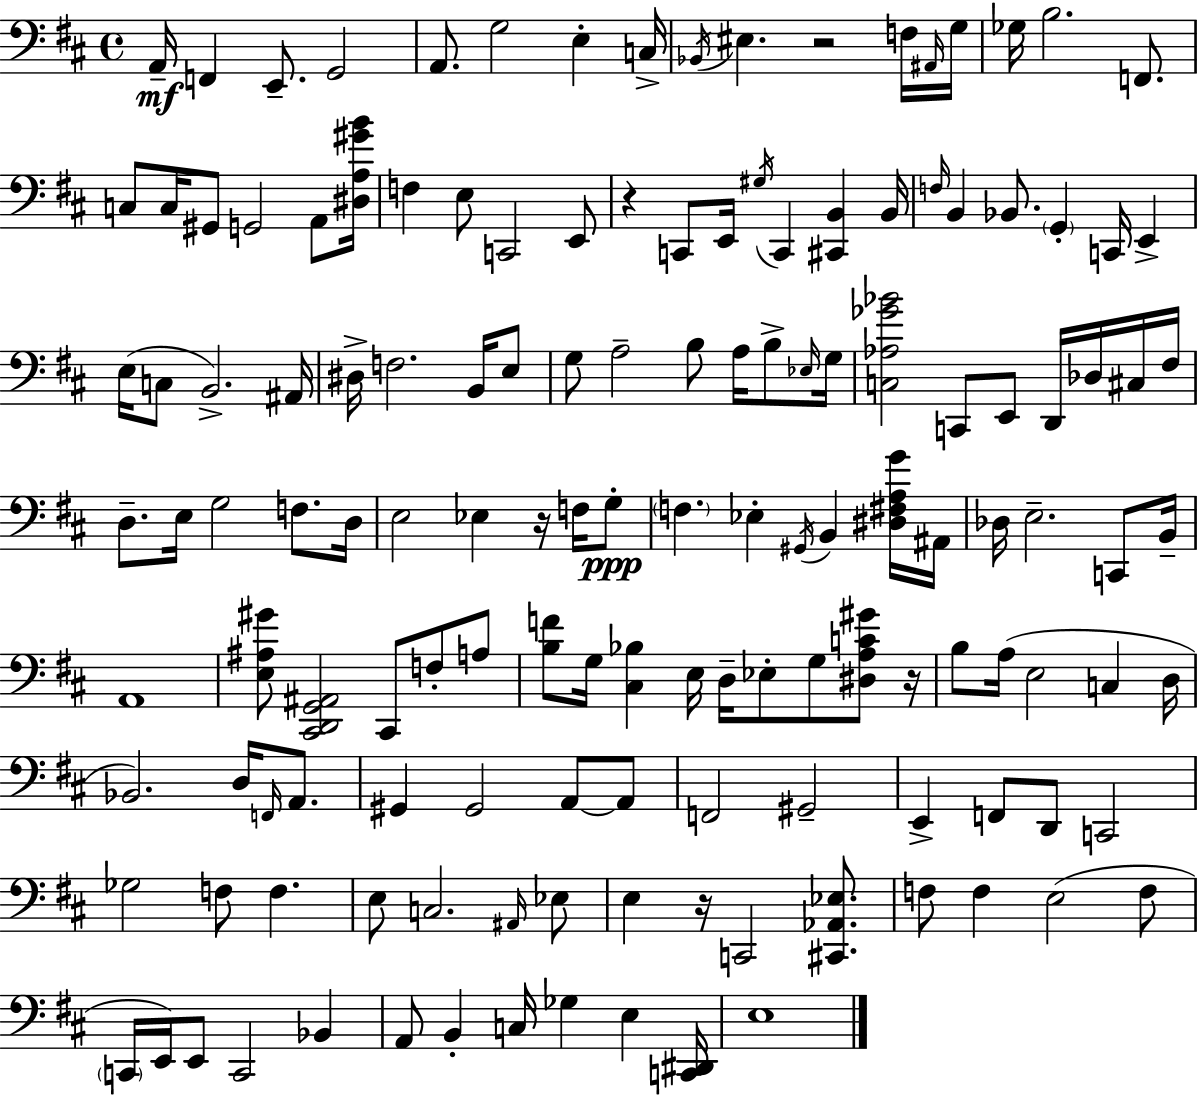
X:1
T:
M:C
L:1/8
K:D clef=bass
!mf!!tenuto!A,,/2 =F,,2 !tenuto!E,,3/2 G,,4 | A,,3/2 G,4 .E,2 !accent!=C,/2 | {/_B,,/2} ^E,3 z4 =F,/2 {^A,,/2} G,/2 | _G,/2 B,6 =F,,3/2 |
=C, =C,/2 ^G,, =G,,4 A,, [^D,A,^GB]/2 | =F,2 E, =C,,4 E,, | z2 =C,, E,,/2 {/^G,/2} =C,,2 [^C,,B,,]2 B,,/2 | {=F,/2} B,,2 _B,,3/2 .G,,2 =C,,/2 !accent!E,,2 |
(E,/2 =C, !accent!B,,6) ^A,,/2 | !accent!^D,/2 =F,6 B,,/2 E, | G, !tenuto!A,4 B, A,/2 !accent!B, {_E,/2} G,/2 | [=C,_A,_G_B]4 =C,, E,, D,,/2 _D,/2 ^C,/2 F,/2 |
!tenuto!D,3/2 E,/2 G,4 =F,3/2 D,/2 | E,4 _E,2 z/2 =F,/2 !ppp!.G, | =F,3 ._E,2 {/^G,,/2} B,,2 [^D,^F,A,=G]/2 ^A,,/2 | _D,/2 !tenuto!E,6 =C,, !tenuto!B,,/2 |
A,,8 | [E,^A,^G] [C,,D,,=G,,^A,,]4 C,, .=F, =A, | [B,=F] G,/2 [C,_B,]2 E,/2 !tenuto!D,/2 ._E, G, [^D,A,=C^G] z/2 | B, (A,/2 E,4 =C,2 D,/2 |
_B,,6) D,/2 {=F,,/2} A,,3/2 | ^G,,2 ^G,,4 A,,- A,, | =F,,4 !tenuto!^G,,4 | !accent!E,,2 =F,, D,, =C,,4 |
_G,4 =F, =F,3 | E, =C,6 {^A,,/2} _E, | E,2 z/2 =C,,4 [^C,,_A,,_E,]3/2 | =F, =F,2 (E,4 =F, |
=C,,/2 E,,/2) E,, =C,,4 _B,,2 | A,, .B,,2 =C,/2 _G,2 E,2 [=C,,^D,,]/2 | E,8 |]